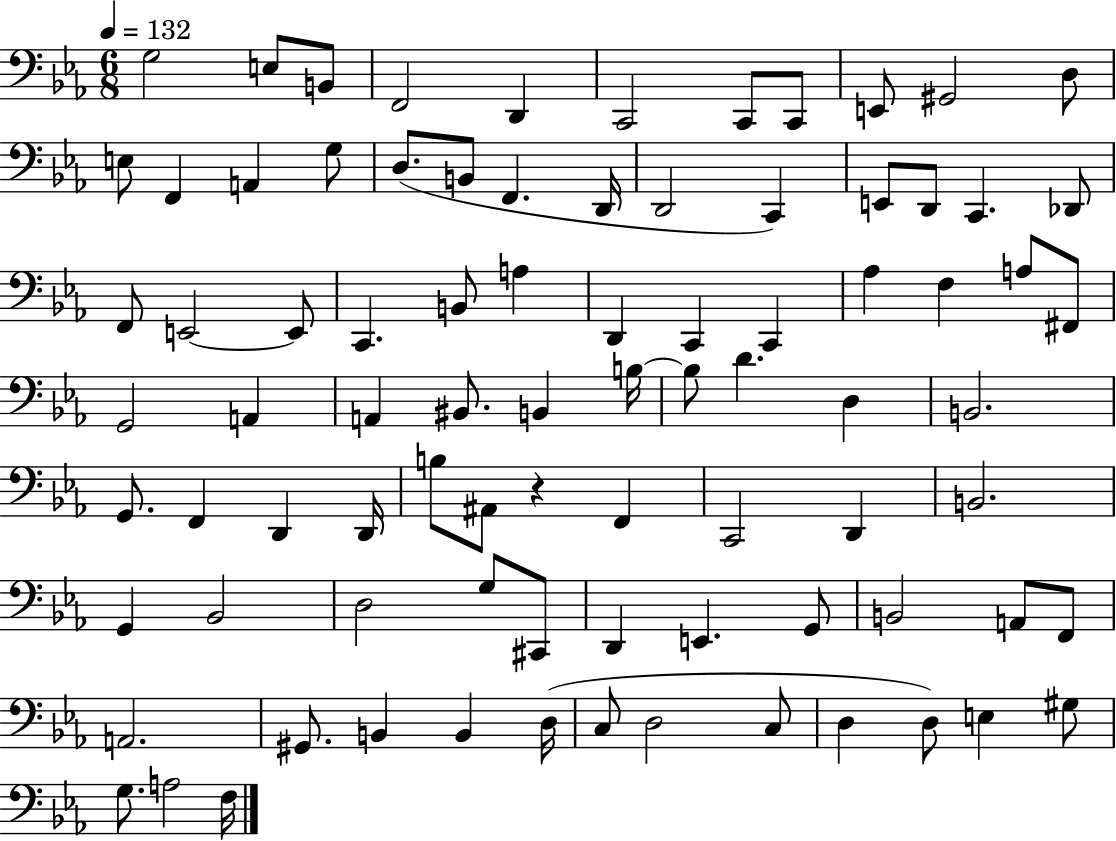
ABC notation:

X:1
T:
M:6/8
L:1/8
Q:1/4=132
K:Eb clef=bass
G,4 =E, =B,, | F,,4 D,,2 | C,,4 C,, C,, | =E,, ^G,,4 D, |
=E, F,,2 =A,,2 G, | (D,3/2 =B,, F,,3 D,,/2 | D,,4 C,,2) | =E,, D,, C,,3 _D,, |
F,, =E,,4- =E,, | C,,3 =B,, =A,2 | D,,2 C,,2 C,,2 | A,2 F,2 =A, ^F,, |
G,,4 =A,,2 | =A,,2 ^B,,3/2 =B,,2 =B,/2- | =B, D3 D,2 | =B,,6 |
G,,3/2 F,,2 D,,2 D,,/2 | =B, ^A,, z2 F,,2 | C,,4 D,,2 | =B,,6 |
G,,2 B,,4 | D,4 G, ^C,, | D,,2 =E,,3 G,, | =B,,4 =A,, F,, |
=A,,6 | ^G,,3/2 =B,,2 =B,,2 (D,/2 | C, D,4 C, | D,2 D,) =E,2 ^G, |
G,3/2 =A,4 F,/2 |]